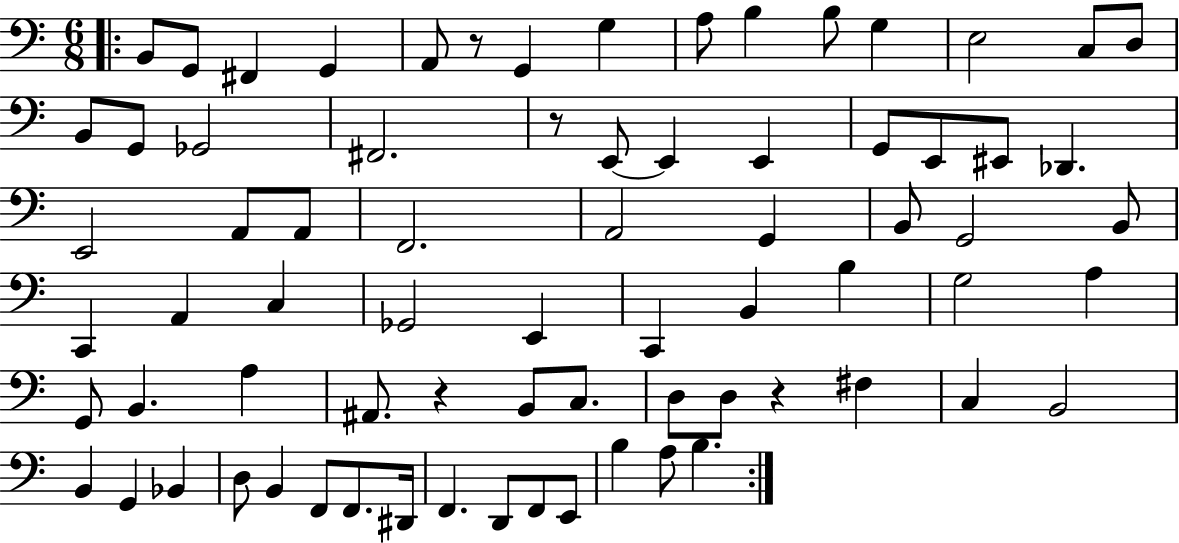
B2/e G2/e F#2/q G2/q A2/e R/e G2/q G3/q A3/e B3/q B3/e G3/q E3/h C3/e D3/e B2/e G2/e Gb2/h F#2/h. R/e E2/e E2/q E2/q G2/e E2/e E#2/e Db2/q. E2/h A2/e A2/e F2/h. A2/h G2/q B2/e G2/h B2/e C2/q A2/q C3/q Gb2/h E2/q C2/q B2/q B3/q G3/h A3/q G2/e B2/q. A3/q A#2/e. R/q B2/e C3/e. D3/e D3/e R/q F#3/q C3/q B2/h B2/q G2/q Bb2/q D3/e B2/q F2/e F2/e. D#2/s F2/q. D2/e F2/e E2/e B3/q A3/e B3/q.